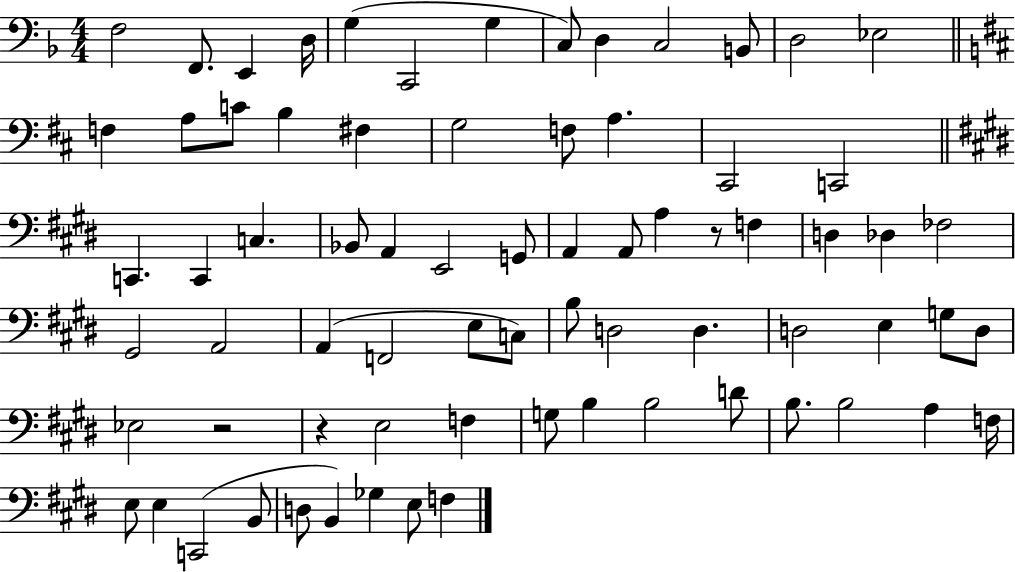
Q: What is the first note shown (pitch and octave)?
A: F3